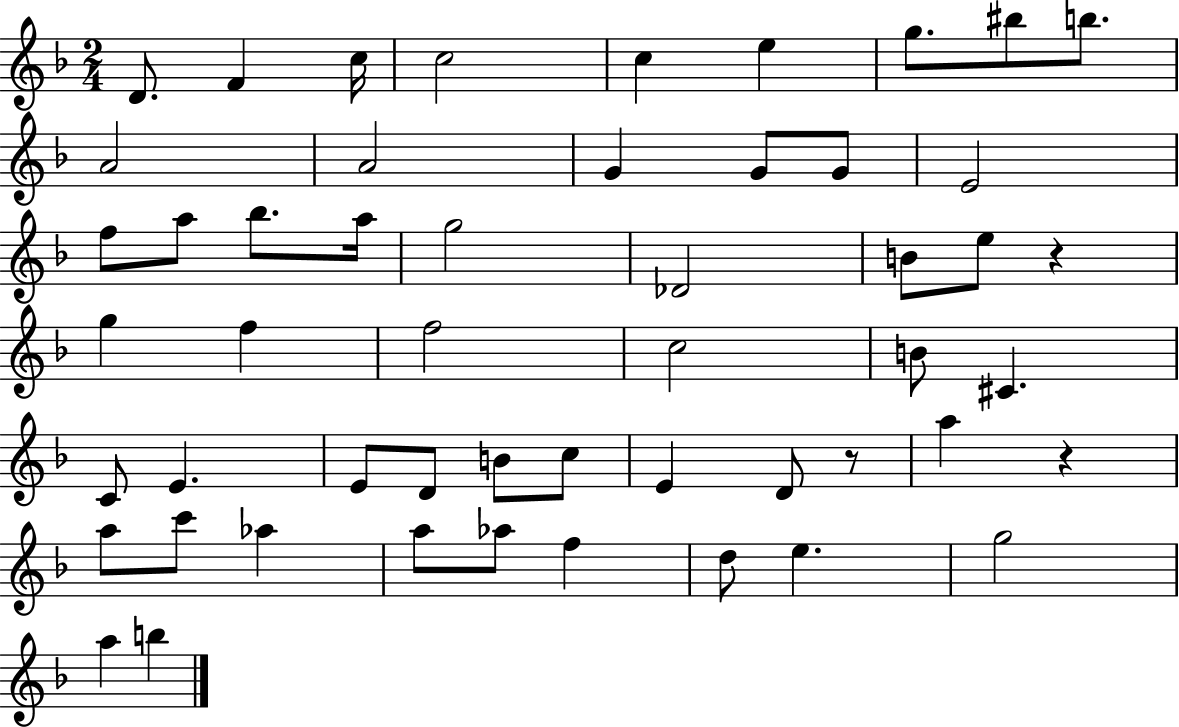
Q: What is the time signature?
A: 2/4